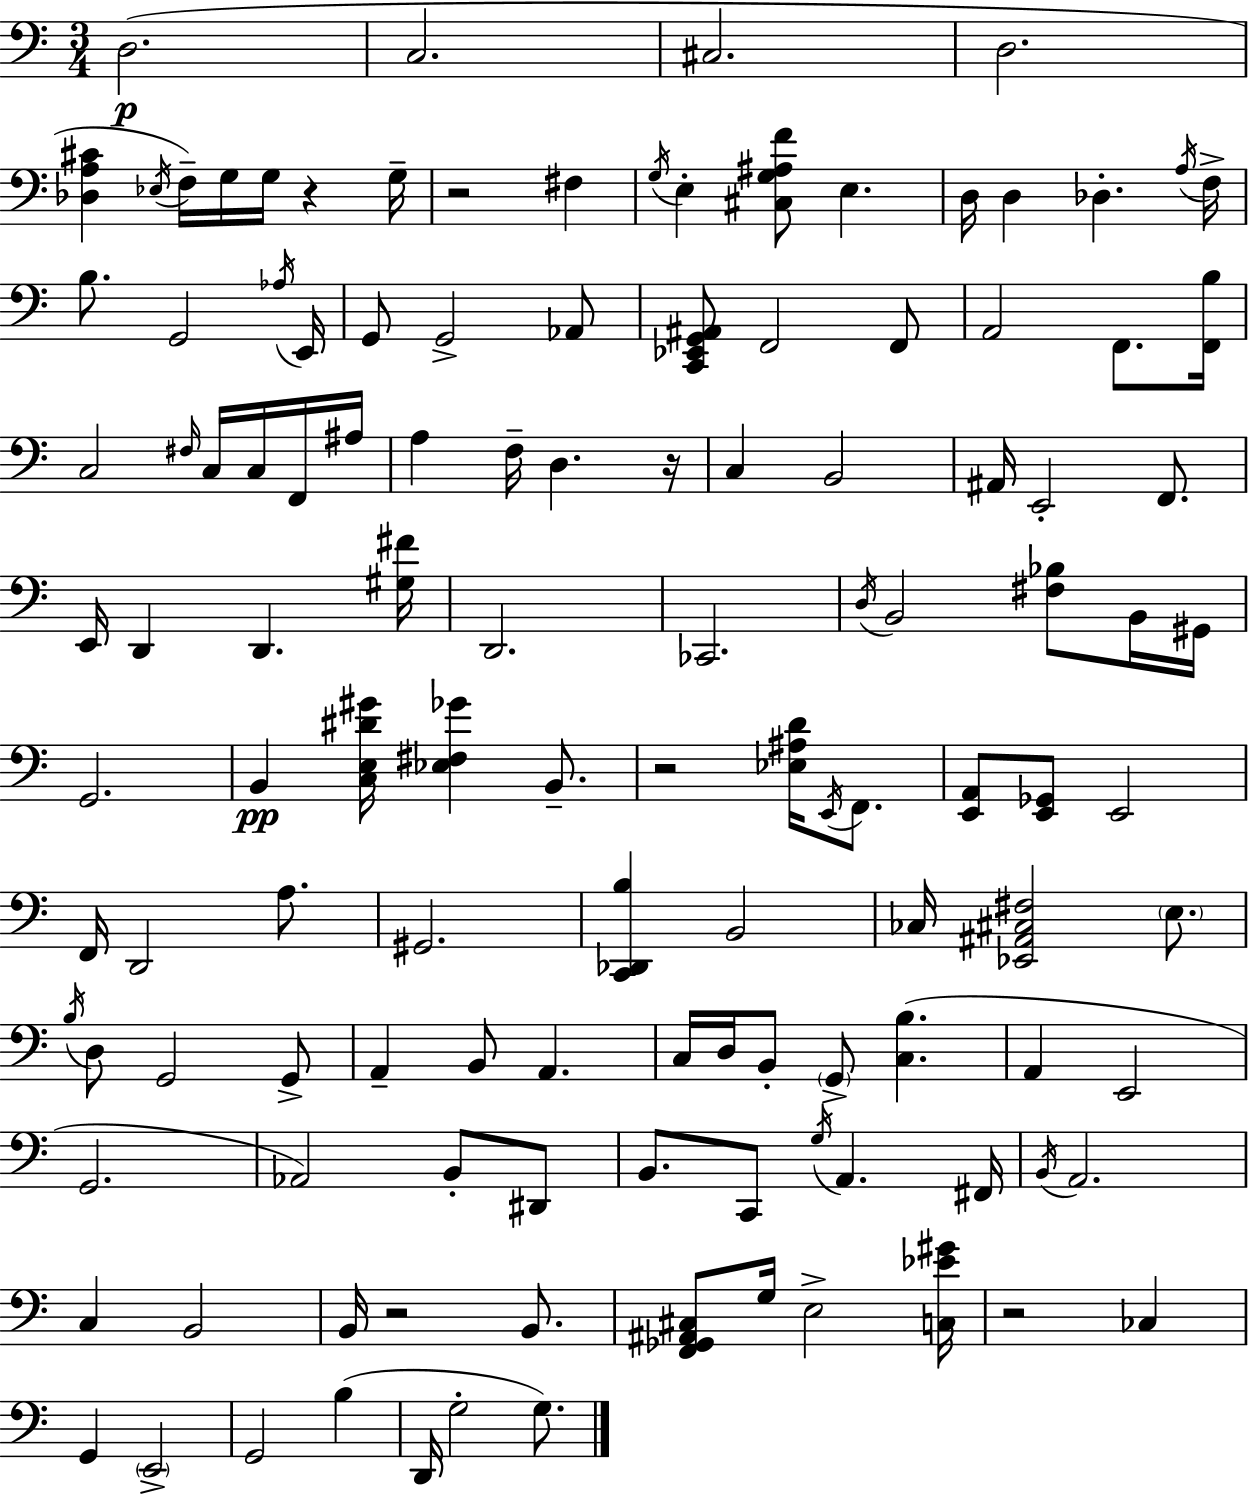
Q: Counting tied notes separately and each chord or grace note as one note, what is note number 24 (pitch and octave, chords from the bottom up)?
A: E2